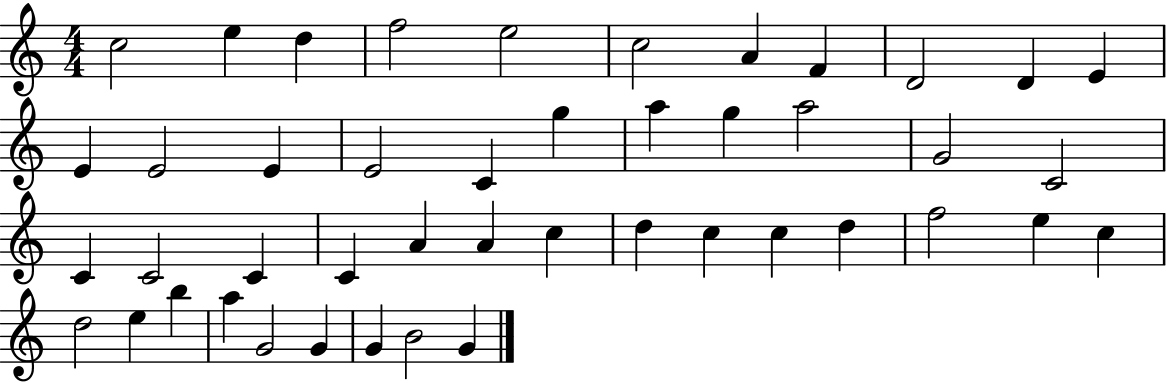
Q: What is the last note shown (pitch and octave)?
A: G4